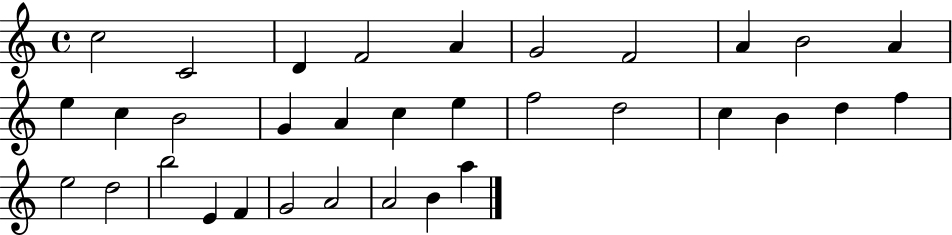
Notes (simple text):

C5/h C4/h D4/q F4/h A4/q G4/h F4/h A4/q B4/h A4/q E5/q C5/q B4/h G4/q A4/q C5/q E5/q F5/h D5/h C5/q B4/q D5/q F5/q E5/h D5/h B5/h E4/q F4/q G4/h A4/h A4/h B4/q A5/q